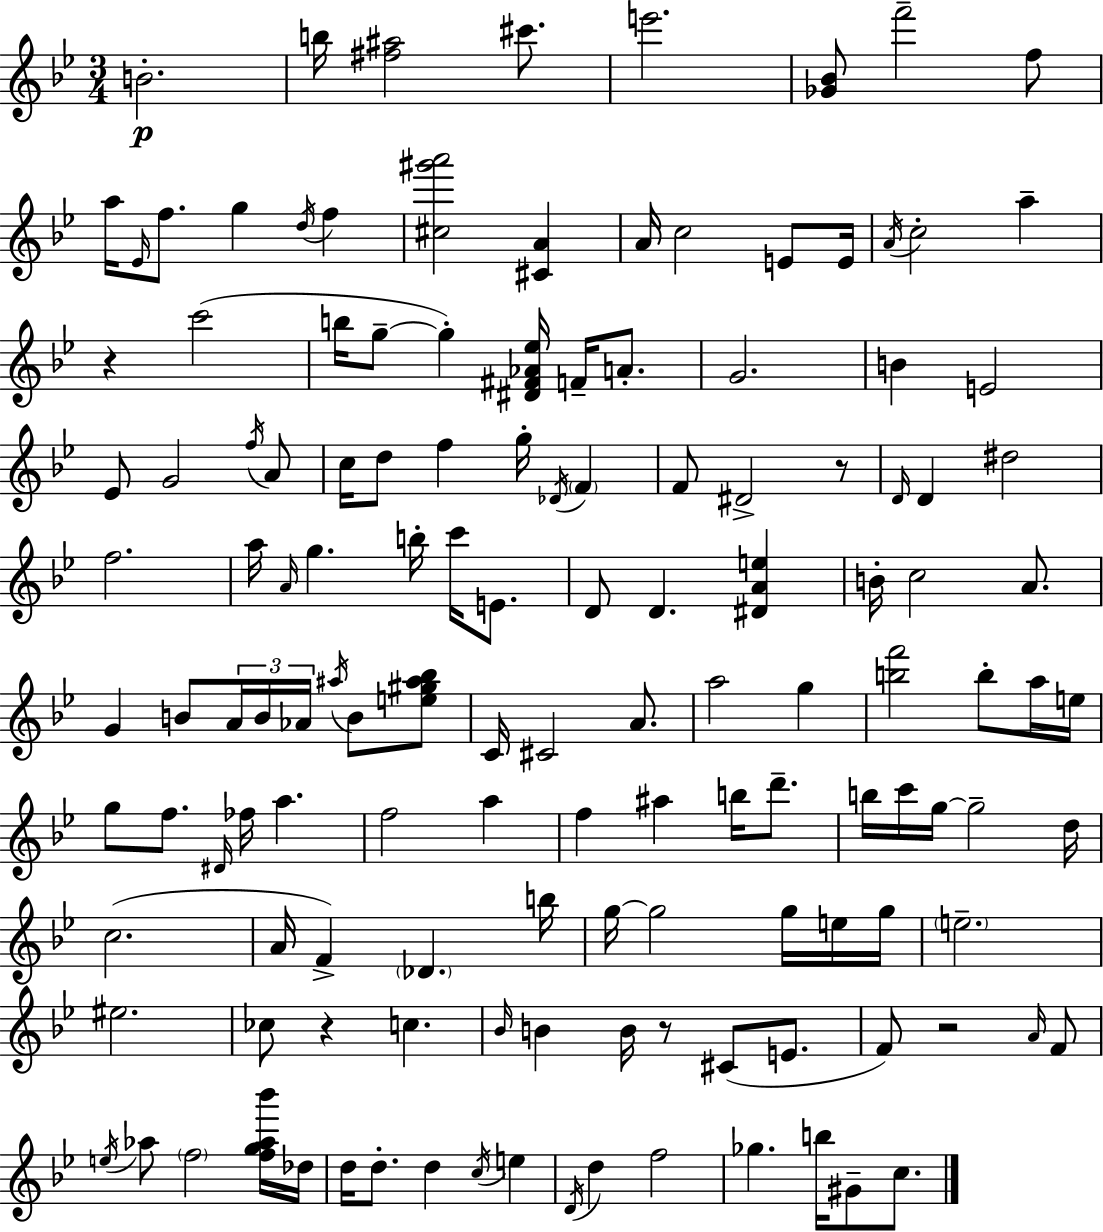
{
  \clef treble
  \numericTimeSignature
  \time 3/4
  \key bes \major
  b'2.-.\p | b''16 <fis'' ais''>2 cis'''8. | e'''2. | <ges' bes'>8 f'''2-- f''8 | \break a''16 \grace { ees'16 } f''8. g''4 \acciaccatura { d''16 } f''4 | <cis'' gis''' a'''>2 <cis' a'>4 | a'16 c''2 e'8 e'16 | \acciaccatura { a'16 } c''2-. a''4-- | \break r4 c'''2( | b''16 g''8--~ g''4-.) <dis' fis' aes' ees''>16 f'16-- a'8.-. | g'2. | b'4 e'2 | \break ees'8 g'2 \acciaccatura { f''16 } a'8 | c''16 d''8 f''4 g''16-. \acciaccatura { des'16 } \parenthesize f'4 | f'8 dis'2-> r8 | \grace { d'16 } d'4 dis''2 | \break f''2. | a''16 \grace { a'16 } g''4. b''16-. c'''16 e'8. | d'8 d'4. <dis' a' e''>4 | b'16-. c''2 a'8. | \break g'4 b'8 \tuplet 3/2 { a'16 b'16 aes'16 } \acciaccatura { ais''16 } b'8 <e'' gis'' ais'' bes''>8 | c'16 cis'2 a'8. | a''2 g''4 | <b'' f'''>2 b''8-. a''16 e''16 | \break g''8 f''8. \grace { dis'16 } fes''16 a''4. | f''2 a''4 | f''4 ais''4 b''16 d'''8.-- | b''16 c'''16 g''16~ g''2-- d''16 | \break c''2.( | a'16 f'4->) \parenthesize des'4. b''16 | g''16~ g''2 g''16 e''16 g''16 | \parenthesize e''2.-- | \break eis''2. | ces''8 r4 c''4. | \grace { bes'16 } b'4 b'16 r8 cis'8( e'8. | f'8) r2 \grace { a'16 } f'8 | \break \acciaccatura { e''16 } aes''8 \parenthesize f''2 <f'' g'' aes'' bes'''>16 des''16 | d''16 d''8.-. d''4 \acciaccatura { c''16 } e''4 | \acciaccatura { d'16 } d''4 f''2 | ges''4. b''16 gis'8-- c''8. | \break \bar "|."
}